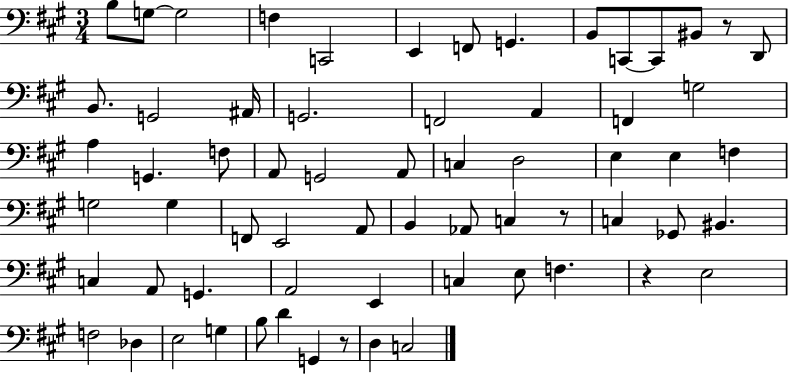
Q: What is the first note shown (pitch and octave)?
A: B3